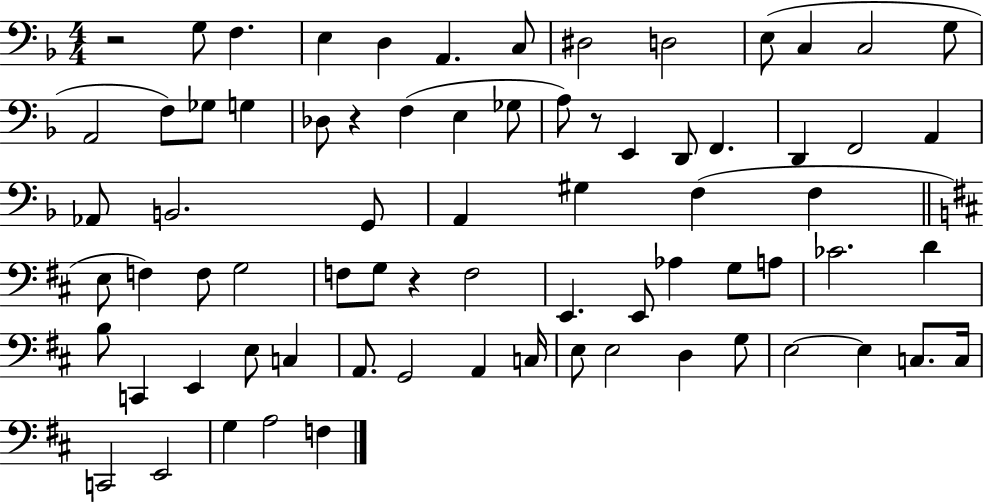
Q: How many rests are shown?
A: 4